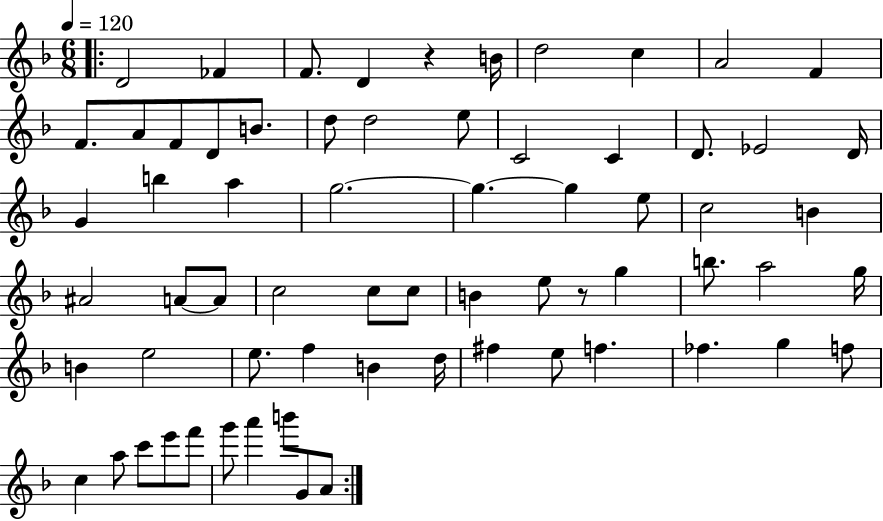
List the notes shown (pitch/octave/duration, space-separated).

D4/h Fb4/q F4/e. D4/q R/q B4/s D5/h C5/q A4/h F4/q F4/e. A4/e F4/e D4/e B4/e. D5/e D5/h E5/e C4/h C4/q D4/e. Eb4/h D4/s G4/q B5/q A5/q G5/h. G5/q. G5/q E5/e C5/h B4/q A#4/h A4/e A4/e C5/h C5/e C5/e B4/q E5/e R/e G5/q B5/e. A5/h G5/s B4/q E5/h E5/e. F5/q B4/q D5/s F#5/q E5/e F5/q. Fb5/q. G5/q F5/e C5/q A5/e C6/e E6/e F6/e G6/e A6/q B6/e G4/e A4/e